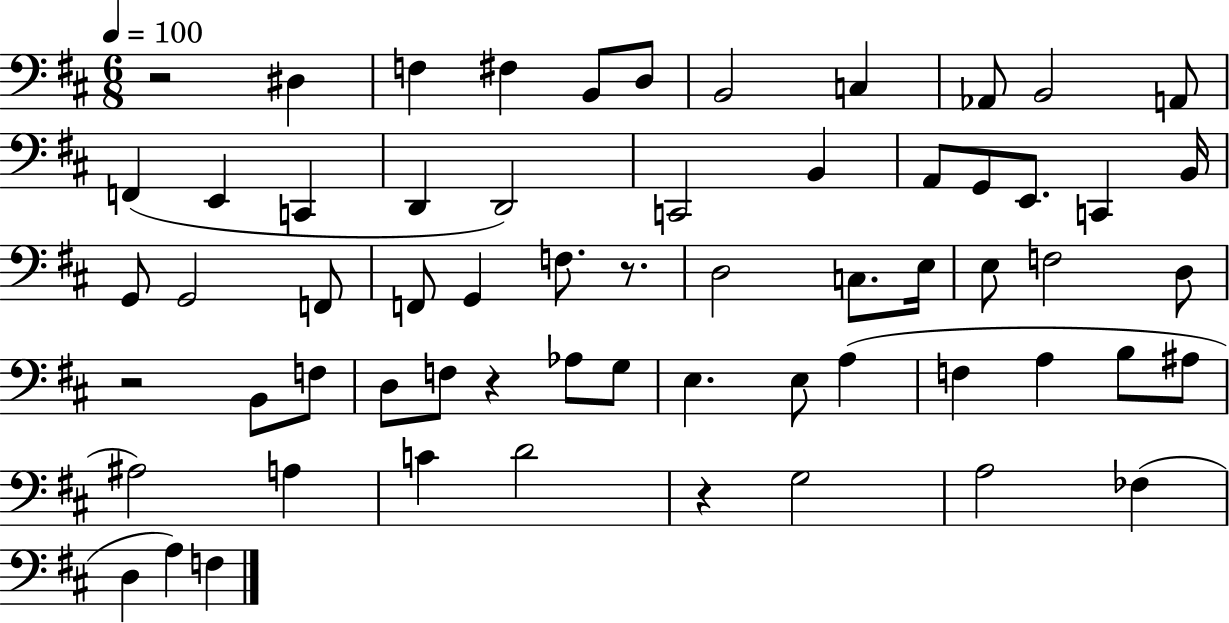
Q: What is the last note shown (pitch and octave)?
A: F3